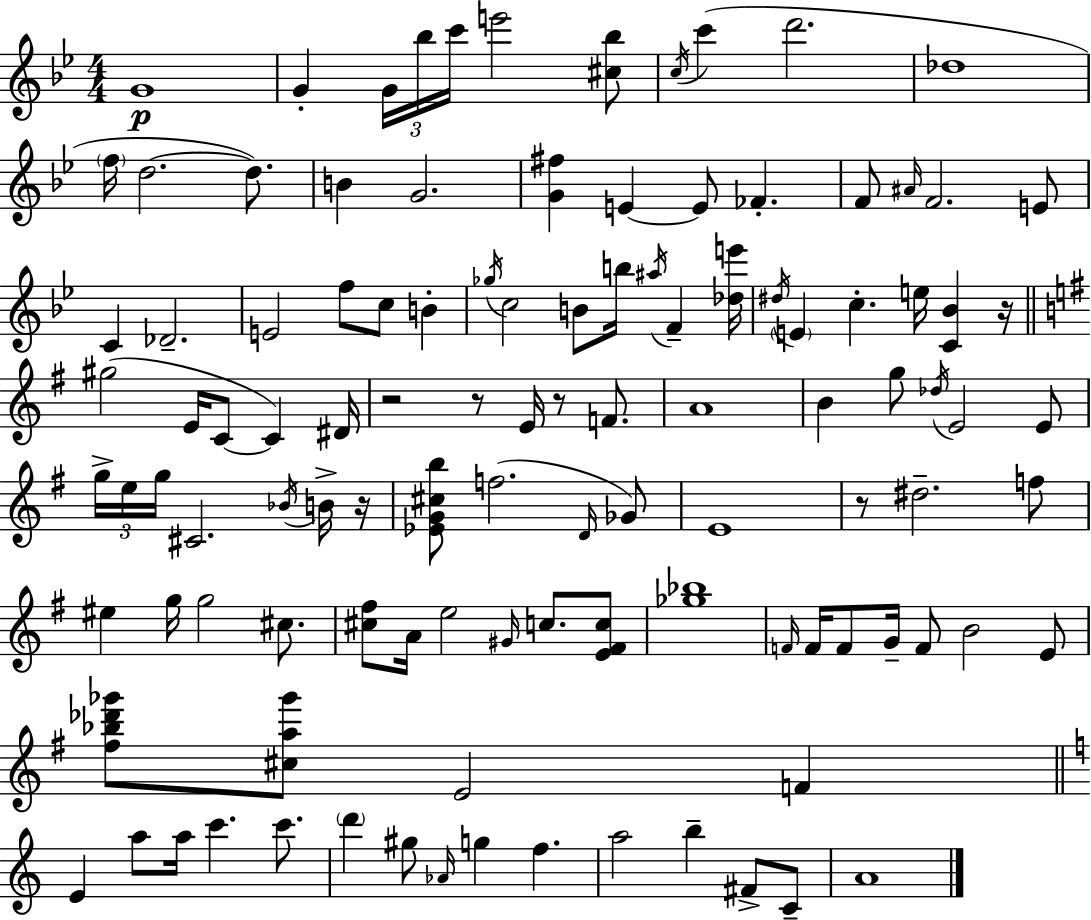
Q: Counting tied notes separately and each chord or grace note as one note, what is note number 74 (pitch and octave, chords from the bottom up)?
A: A4